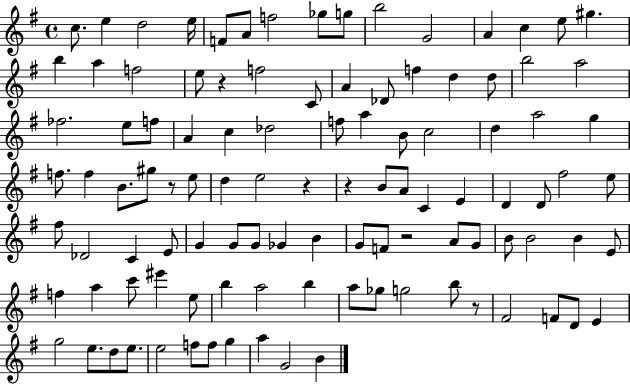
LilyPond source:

{
  \clef treble
  \time 4/4
  \defaultTimeSignature
  \key g \major
  c''8. e''4 d''2 e''16 | f'8 a'8 f''2 ges''8 g''8 | b''2 g'2 | a'4 c''4 e''8 gis''4. | \break b''4 a''4 f''2 | e''8 r4 f''2 c'8 | a'4 des'8 f''4 d''4 d''8 | b''2 a''2 | \break fes''2. e''8 f''8 | a'4 c''4 des''2 | f''8 a''4 b'8 c''2 | d''4 a''2 g''4 | \break f''8. f''4 b'8. gis''8 r8 e''8 | d''4 e''2 r4 | r4 b'8 a'8 c'4 e'4 | d'4 d'8 fis''2 e''8 | \break fis''8 des'2 c'4 e'8 | g'4 g'8 g'8 ges'4 b'4 | g'8 f'8 r2 a'8 g'8 | b'8 b'2 b'4 e'8 | \break f''4 a''4 c'''8 eis'''4 e''8 | b''4 a''2 b''4 | a''8 ges''8 g''2 b''8 r8 | fis'2 f'8 d'8 e'4 | \break g''2 e''8. d''8 e''8. | e''2 f''8 f''8 g''4 | a''4 g'2 b'4 | \bar "|."
}